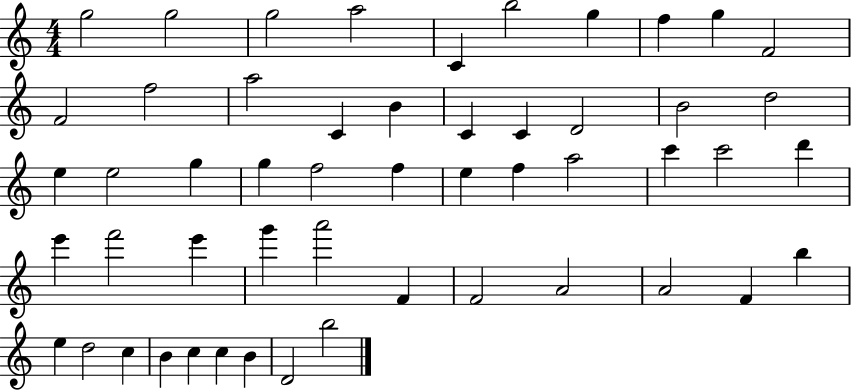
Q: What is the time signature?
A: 4/4